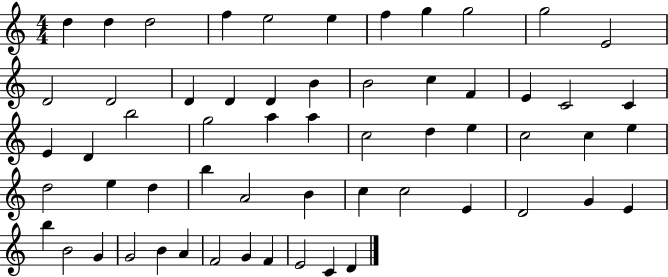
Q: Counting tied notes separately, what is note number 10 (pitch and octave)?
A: G5